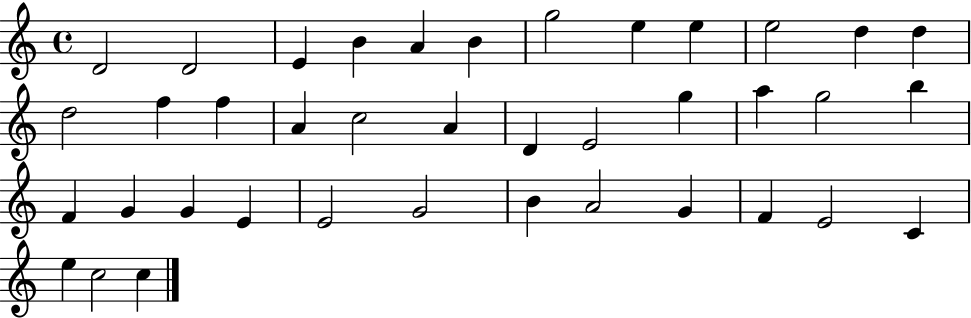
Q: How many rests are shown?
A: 0